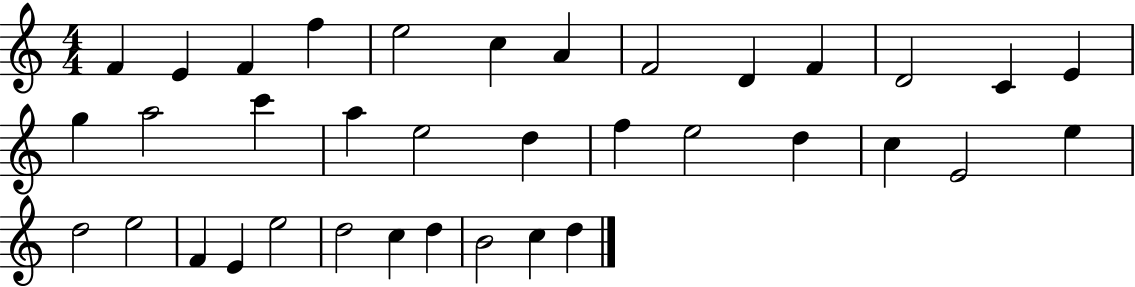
{
  \clef treble
  \numericTimeSignature
  \time 4/4
  \key c \major
  f'4 e'4 f'4 f''4 | e''2 c''4 a'4 | f'2 d'4 f'4 | d'2 c'4 e'4 | \break g''4 a''2 c'''4 | a''4 e''2 d''4 | f''4 e''2 d''4 | c''4 e'2 e''4 | \break d''2 e''2 | f'4 e'4 e''2 | d''2 c''4 d''4 | b'2 c''4 d''4 | \break \bar "|."
}